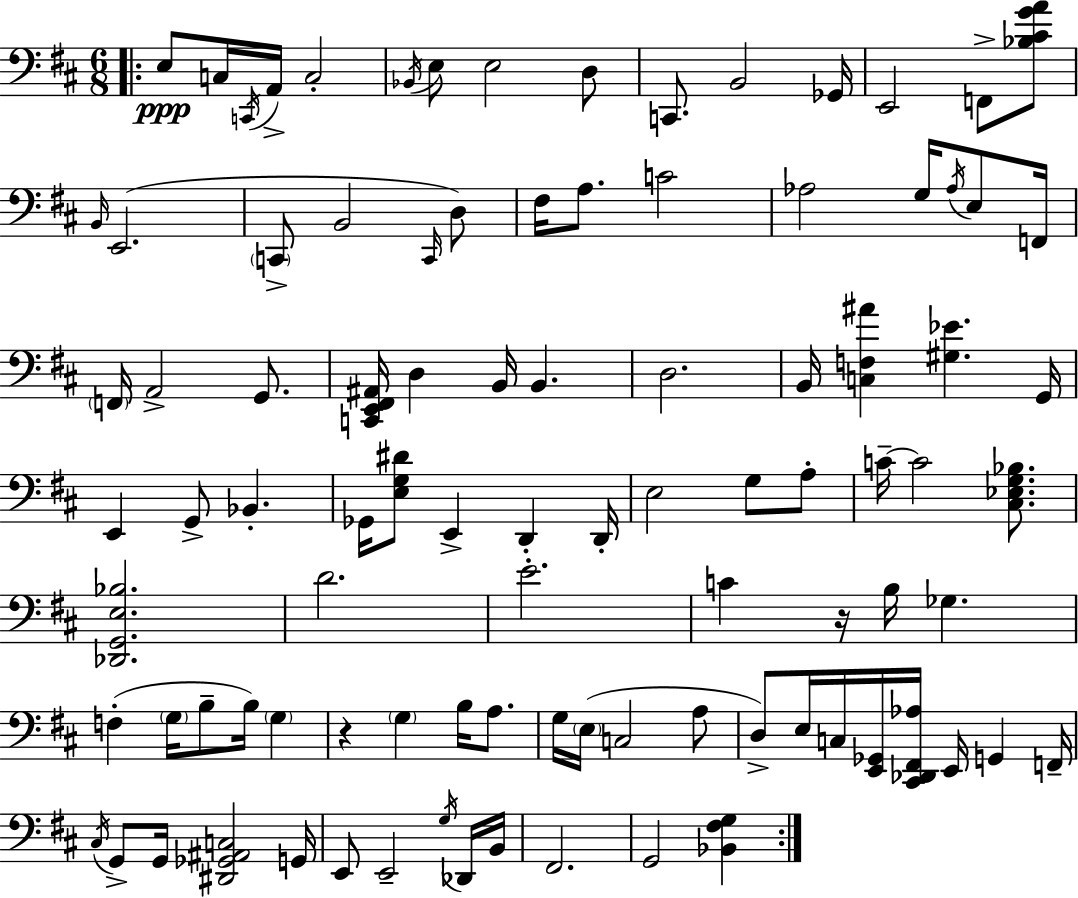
{
  \clef bass
  \numericTimeSignature
  \time 6/8
  \key d \major
  \repeat volta 2 { \bar ".|:" e8\ppp c16 \acciaccatura { c,16 } a,16-> c2-. | \acciaccatura { bes,16 } e8 e2 d8 | c,8. b,2 ges,16 | e,2 f,8-> <bes cis' g' a'>8 | \break \grace { b,16 }( e,2. | \parenthesize c,8-> b,2 \grace { c,16 }) d8 | fis16 a8. c'2 | aes2 g16 \acciaccatura { aes16 } e8 f,16 | \break \parenthesize f,16 a,2-> g,8. | <c, e, fis, ais,>16 d4 b,16 b,4. | d2. | b,16 <c f ais'>4 <gis ees'>4. g,16 | \break e,4 g,8-> bes,4.-. | ges,16 <e g dis'>8 e,4-> d,4-. d,16-. | e2 g8 a8-. | c'16--~ c'2 <cis ees g bes>8. | \break <des, g, e bes>2. | d'2. | e'2.-. | c'4 r16 b16 ges4. | \break f4-.( \parenthesize g16 b8-- b16) \parenthesize g4 | r4 \parenthesize g4 b16 a8. | g16 \parenthesize e16( c2 a8 | d8->) e16 c16 <e, ges,>16 <cis, des, fis, aes>16 e,16 g,4 f,16-- | \break \acciaccatura { cis16 } g,8-> g,16 <dis, ges, ais, c>2 g,16 | e,8 e,2-- \acciaccatura { g16 } des,16 b,16 | fis,2. | g,2 <bes, fis g>4 | \break }
}